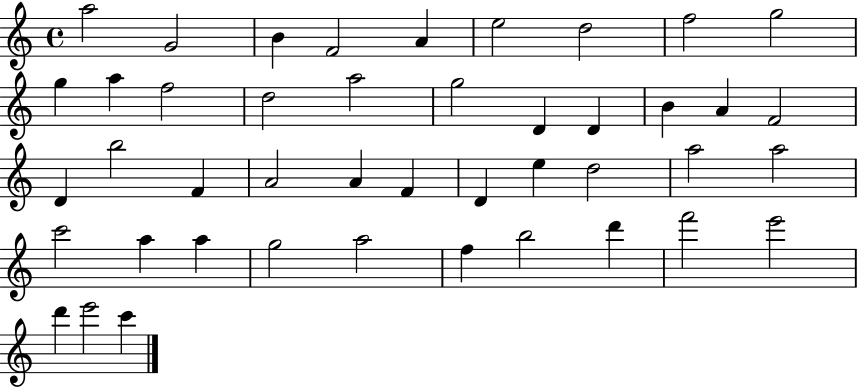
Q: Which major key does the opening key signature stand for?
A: C major